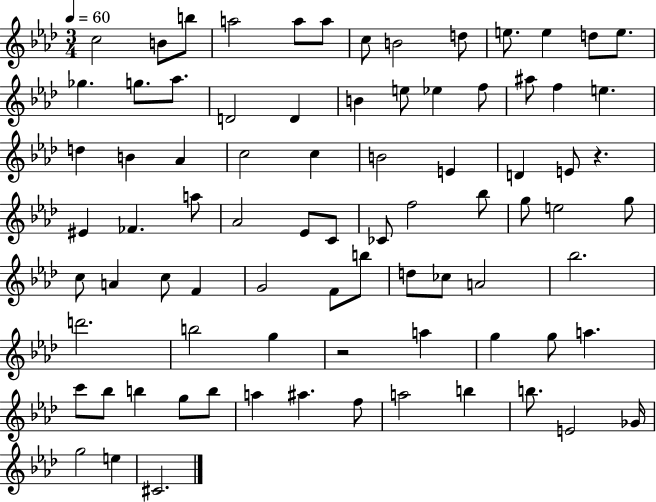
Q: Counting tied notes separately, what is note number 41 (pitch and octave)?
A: Cb4